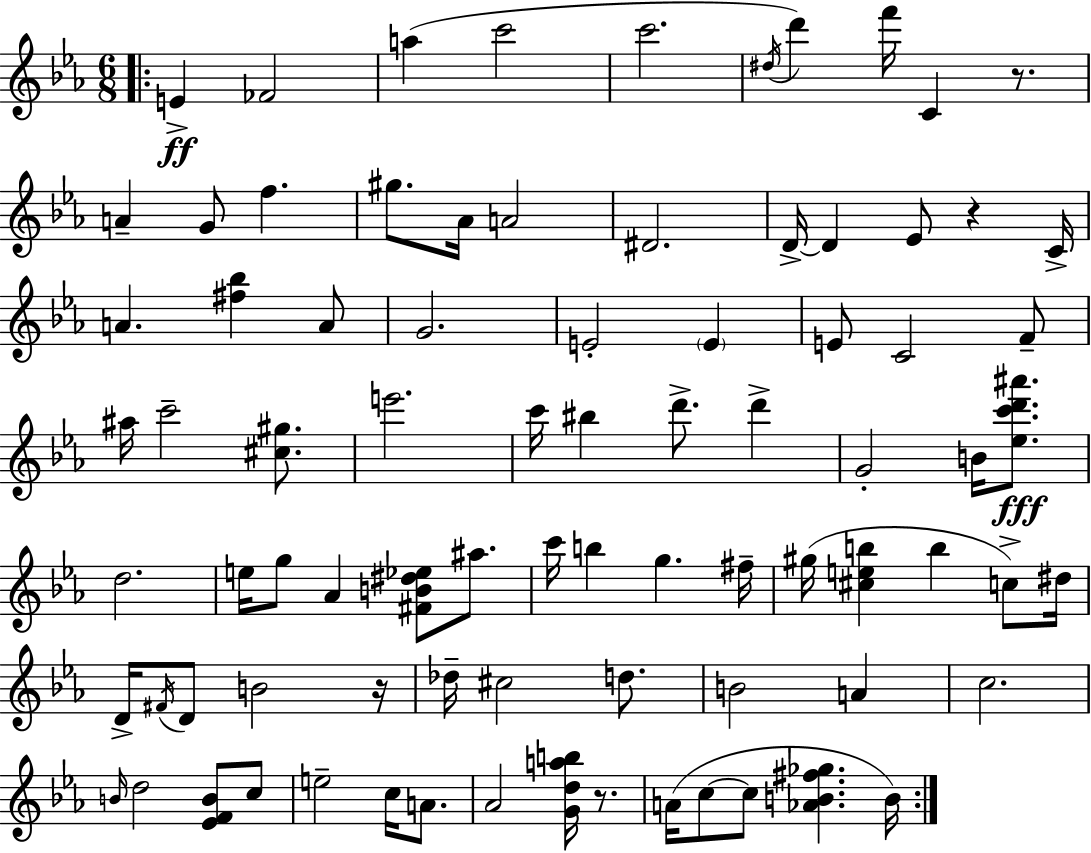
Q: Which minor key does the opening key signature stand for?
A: C minor